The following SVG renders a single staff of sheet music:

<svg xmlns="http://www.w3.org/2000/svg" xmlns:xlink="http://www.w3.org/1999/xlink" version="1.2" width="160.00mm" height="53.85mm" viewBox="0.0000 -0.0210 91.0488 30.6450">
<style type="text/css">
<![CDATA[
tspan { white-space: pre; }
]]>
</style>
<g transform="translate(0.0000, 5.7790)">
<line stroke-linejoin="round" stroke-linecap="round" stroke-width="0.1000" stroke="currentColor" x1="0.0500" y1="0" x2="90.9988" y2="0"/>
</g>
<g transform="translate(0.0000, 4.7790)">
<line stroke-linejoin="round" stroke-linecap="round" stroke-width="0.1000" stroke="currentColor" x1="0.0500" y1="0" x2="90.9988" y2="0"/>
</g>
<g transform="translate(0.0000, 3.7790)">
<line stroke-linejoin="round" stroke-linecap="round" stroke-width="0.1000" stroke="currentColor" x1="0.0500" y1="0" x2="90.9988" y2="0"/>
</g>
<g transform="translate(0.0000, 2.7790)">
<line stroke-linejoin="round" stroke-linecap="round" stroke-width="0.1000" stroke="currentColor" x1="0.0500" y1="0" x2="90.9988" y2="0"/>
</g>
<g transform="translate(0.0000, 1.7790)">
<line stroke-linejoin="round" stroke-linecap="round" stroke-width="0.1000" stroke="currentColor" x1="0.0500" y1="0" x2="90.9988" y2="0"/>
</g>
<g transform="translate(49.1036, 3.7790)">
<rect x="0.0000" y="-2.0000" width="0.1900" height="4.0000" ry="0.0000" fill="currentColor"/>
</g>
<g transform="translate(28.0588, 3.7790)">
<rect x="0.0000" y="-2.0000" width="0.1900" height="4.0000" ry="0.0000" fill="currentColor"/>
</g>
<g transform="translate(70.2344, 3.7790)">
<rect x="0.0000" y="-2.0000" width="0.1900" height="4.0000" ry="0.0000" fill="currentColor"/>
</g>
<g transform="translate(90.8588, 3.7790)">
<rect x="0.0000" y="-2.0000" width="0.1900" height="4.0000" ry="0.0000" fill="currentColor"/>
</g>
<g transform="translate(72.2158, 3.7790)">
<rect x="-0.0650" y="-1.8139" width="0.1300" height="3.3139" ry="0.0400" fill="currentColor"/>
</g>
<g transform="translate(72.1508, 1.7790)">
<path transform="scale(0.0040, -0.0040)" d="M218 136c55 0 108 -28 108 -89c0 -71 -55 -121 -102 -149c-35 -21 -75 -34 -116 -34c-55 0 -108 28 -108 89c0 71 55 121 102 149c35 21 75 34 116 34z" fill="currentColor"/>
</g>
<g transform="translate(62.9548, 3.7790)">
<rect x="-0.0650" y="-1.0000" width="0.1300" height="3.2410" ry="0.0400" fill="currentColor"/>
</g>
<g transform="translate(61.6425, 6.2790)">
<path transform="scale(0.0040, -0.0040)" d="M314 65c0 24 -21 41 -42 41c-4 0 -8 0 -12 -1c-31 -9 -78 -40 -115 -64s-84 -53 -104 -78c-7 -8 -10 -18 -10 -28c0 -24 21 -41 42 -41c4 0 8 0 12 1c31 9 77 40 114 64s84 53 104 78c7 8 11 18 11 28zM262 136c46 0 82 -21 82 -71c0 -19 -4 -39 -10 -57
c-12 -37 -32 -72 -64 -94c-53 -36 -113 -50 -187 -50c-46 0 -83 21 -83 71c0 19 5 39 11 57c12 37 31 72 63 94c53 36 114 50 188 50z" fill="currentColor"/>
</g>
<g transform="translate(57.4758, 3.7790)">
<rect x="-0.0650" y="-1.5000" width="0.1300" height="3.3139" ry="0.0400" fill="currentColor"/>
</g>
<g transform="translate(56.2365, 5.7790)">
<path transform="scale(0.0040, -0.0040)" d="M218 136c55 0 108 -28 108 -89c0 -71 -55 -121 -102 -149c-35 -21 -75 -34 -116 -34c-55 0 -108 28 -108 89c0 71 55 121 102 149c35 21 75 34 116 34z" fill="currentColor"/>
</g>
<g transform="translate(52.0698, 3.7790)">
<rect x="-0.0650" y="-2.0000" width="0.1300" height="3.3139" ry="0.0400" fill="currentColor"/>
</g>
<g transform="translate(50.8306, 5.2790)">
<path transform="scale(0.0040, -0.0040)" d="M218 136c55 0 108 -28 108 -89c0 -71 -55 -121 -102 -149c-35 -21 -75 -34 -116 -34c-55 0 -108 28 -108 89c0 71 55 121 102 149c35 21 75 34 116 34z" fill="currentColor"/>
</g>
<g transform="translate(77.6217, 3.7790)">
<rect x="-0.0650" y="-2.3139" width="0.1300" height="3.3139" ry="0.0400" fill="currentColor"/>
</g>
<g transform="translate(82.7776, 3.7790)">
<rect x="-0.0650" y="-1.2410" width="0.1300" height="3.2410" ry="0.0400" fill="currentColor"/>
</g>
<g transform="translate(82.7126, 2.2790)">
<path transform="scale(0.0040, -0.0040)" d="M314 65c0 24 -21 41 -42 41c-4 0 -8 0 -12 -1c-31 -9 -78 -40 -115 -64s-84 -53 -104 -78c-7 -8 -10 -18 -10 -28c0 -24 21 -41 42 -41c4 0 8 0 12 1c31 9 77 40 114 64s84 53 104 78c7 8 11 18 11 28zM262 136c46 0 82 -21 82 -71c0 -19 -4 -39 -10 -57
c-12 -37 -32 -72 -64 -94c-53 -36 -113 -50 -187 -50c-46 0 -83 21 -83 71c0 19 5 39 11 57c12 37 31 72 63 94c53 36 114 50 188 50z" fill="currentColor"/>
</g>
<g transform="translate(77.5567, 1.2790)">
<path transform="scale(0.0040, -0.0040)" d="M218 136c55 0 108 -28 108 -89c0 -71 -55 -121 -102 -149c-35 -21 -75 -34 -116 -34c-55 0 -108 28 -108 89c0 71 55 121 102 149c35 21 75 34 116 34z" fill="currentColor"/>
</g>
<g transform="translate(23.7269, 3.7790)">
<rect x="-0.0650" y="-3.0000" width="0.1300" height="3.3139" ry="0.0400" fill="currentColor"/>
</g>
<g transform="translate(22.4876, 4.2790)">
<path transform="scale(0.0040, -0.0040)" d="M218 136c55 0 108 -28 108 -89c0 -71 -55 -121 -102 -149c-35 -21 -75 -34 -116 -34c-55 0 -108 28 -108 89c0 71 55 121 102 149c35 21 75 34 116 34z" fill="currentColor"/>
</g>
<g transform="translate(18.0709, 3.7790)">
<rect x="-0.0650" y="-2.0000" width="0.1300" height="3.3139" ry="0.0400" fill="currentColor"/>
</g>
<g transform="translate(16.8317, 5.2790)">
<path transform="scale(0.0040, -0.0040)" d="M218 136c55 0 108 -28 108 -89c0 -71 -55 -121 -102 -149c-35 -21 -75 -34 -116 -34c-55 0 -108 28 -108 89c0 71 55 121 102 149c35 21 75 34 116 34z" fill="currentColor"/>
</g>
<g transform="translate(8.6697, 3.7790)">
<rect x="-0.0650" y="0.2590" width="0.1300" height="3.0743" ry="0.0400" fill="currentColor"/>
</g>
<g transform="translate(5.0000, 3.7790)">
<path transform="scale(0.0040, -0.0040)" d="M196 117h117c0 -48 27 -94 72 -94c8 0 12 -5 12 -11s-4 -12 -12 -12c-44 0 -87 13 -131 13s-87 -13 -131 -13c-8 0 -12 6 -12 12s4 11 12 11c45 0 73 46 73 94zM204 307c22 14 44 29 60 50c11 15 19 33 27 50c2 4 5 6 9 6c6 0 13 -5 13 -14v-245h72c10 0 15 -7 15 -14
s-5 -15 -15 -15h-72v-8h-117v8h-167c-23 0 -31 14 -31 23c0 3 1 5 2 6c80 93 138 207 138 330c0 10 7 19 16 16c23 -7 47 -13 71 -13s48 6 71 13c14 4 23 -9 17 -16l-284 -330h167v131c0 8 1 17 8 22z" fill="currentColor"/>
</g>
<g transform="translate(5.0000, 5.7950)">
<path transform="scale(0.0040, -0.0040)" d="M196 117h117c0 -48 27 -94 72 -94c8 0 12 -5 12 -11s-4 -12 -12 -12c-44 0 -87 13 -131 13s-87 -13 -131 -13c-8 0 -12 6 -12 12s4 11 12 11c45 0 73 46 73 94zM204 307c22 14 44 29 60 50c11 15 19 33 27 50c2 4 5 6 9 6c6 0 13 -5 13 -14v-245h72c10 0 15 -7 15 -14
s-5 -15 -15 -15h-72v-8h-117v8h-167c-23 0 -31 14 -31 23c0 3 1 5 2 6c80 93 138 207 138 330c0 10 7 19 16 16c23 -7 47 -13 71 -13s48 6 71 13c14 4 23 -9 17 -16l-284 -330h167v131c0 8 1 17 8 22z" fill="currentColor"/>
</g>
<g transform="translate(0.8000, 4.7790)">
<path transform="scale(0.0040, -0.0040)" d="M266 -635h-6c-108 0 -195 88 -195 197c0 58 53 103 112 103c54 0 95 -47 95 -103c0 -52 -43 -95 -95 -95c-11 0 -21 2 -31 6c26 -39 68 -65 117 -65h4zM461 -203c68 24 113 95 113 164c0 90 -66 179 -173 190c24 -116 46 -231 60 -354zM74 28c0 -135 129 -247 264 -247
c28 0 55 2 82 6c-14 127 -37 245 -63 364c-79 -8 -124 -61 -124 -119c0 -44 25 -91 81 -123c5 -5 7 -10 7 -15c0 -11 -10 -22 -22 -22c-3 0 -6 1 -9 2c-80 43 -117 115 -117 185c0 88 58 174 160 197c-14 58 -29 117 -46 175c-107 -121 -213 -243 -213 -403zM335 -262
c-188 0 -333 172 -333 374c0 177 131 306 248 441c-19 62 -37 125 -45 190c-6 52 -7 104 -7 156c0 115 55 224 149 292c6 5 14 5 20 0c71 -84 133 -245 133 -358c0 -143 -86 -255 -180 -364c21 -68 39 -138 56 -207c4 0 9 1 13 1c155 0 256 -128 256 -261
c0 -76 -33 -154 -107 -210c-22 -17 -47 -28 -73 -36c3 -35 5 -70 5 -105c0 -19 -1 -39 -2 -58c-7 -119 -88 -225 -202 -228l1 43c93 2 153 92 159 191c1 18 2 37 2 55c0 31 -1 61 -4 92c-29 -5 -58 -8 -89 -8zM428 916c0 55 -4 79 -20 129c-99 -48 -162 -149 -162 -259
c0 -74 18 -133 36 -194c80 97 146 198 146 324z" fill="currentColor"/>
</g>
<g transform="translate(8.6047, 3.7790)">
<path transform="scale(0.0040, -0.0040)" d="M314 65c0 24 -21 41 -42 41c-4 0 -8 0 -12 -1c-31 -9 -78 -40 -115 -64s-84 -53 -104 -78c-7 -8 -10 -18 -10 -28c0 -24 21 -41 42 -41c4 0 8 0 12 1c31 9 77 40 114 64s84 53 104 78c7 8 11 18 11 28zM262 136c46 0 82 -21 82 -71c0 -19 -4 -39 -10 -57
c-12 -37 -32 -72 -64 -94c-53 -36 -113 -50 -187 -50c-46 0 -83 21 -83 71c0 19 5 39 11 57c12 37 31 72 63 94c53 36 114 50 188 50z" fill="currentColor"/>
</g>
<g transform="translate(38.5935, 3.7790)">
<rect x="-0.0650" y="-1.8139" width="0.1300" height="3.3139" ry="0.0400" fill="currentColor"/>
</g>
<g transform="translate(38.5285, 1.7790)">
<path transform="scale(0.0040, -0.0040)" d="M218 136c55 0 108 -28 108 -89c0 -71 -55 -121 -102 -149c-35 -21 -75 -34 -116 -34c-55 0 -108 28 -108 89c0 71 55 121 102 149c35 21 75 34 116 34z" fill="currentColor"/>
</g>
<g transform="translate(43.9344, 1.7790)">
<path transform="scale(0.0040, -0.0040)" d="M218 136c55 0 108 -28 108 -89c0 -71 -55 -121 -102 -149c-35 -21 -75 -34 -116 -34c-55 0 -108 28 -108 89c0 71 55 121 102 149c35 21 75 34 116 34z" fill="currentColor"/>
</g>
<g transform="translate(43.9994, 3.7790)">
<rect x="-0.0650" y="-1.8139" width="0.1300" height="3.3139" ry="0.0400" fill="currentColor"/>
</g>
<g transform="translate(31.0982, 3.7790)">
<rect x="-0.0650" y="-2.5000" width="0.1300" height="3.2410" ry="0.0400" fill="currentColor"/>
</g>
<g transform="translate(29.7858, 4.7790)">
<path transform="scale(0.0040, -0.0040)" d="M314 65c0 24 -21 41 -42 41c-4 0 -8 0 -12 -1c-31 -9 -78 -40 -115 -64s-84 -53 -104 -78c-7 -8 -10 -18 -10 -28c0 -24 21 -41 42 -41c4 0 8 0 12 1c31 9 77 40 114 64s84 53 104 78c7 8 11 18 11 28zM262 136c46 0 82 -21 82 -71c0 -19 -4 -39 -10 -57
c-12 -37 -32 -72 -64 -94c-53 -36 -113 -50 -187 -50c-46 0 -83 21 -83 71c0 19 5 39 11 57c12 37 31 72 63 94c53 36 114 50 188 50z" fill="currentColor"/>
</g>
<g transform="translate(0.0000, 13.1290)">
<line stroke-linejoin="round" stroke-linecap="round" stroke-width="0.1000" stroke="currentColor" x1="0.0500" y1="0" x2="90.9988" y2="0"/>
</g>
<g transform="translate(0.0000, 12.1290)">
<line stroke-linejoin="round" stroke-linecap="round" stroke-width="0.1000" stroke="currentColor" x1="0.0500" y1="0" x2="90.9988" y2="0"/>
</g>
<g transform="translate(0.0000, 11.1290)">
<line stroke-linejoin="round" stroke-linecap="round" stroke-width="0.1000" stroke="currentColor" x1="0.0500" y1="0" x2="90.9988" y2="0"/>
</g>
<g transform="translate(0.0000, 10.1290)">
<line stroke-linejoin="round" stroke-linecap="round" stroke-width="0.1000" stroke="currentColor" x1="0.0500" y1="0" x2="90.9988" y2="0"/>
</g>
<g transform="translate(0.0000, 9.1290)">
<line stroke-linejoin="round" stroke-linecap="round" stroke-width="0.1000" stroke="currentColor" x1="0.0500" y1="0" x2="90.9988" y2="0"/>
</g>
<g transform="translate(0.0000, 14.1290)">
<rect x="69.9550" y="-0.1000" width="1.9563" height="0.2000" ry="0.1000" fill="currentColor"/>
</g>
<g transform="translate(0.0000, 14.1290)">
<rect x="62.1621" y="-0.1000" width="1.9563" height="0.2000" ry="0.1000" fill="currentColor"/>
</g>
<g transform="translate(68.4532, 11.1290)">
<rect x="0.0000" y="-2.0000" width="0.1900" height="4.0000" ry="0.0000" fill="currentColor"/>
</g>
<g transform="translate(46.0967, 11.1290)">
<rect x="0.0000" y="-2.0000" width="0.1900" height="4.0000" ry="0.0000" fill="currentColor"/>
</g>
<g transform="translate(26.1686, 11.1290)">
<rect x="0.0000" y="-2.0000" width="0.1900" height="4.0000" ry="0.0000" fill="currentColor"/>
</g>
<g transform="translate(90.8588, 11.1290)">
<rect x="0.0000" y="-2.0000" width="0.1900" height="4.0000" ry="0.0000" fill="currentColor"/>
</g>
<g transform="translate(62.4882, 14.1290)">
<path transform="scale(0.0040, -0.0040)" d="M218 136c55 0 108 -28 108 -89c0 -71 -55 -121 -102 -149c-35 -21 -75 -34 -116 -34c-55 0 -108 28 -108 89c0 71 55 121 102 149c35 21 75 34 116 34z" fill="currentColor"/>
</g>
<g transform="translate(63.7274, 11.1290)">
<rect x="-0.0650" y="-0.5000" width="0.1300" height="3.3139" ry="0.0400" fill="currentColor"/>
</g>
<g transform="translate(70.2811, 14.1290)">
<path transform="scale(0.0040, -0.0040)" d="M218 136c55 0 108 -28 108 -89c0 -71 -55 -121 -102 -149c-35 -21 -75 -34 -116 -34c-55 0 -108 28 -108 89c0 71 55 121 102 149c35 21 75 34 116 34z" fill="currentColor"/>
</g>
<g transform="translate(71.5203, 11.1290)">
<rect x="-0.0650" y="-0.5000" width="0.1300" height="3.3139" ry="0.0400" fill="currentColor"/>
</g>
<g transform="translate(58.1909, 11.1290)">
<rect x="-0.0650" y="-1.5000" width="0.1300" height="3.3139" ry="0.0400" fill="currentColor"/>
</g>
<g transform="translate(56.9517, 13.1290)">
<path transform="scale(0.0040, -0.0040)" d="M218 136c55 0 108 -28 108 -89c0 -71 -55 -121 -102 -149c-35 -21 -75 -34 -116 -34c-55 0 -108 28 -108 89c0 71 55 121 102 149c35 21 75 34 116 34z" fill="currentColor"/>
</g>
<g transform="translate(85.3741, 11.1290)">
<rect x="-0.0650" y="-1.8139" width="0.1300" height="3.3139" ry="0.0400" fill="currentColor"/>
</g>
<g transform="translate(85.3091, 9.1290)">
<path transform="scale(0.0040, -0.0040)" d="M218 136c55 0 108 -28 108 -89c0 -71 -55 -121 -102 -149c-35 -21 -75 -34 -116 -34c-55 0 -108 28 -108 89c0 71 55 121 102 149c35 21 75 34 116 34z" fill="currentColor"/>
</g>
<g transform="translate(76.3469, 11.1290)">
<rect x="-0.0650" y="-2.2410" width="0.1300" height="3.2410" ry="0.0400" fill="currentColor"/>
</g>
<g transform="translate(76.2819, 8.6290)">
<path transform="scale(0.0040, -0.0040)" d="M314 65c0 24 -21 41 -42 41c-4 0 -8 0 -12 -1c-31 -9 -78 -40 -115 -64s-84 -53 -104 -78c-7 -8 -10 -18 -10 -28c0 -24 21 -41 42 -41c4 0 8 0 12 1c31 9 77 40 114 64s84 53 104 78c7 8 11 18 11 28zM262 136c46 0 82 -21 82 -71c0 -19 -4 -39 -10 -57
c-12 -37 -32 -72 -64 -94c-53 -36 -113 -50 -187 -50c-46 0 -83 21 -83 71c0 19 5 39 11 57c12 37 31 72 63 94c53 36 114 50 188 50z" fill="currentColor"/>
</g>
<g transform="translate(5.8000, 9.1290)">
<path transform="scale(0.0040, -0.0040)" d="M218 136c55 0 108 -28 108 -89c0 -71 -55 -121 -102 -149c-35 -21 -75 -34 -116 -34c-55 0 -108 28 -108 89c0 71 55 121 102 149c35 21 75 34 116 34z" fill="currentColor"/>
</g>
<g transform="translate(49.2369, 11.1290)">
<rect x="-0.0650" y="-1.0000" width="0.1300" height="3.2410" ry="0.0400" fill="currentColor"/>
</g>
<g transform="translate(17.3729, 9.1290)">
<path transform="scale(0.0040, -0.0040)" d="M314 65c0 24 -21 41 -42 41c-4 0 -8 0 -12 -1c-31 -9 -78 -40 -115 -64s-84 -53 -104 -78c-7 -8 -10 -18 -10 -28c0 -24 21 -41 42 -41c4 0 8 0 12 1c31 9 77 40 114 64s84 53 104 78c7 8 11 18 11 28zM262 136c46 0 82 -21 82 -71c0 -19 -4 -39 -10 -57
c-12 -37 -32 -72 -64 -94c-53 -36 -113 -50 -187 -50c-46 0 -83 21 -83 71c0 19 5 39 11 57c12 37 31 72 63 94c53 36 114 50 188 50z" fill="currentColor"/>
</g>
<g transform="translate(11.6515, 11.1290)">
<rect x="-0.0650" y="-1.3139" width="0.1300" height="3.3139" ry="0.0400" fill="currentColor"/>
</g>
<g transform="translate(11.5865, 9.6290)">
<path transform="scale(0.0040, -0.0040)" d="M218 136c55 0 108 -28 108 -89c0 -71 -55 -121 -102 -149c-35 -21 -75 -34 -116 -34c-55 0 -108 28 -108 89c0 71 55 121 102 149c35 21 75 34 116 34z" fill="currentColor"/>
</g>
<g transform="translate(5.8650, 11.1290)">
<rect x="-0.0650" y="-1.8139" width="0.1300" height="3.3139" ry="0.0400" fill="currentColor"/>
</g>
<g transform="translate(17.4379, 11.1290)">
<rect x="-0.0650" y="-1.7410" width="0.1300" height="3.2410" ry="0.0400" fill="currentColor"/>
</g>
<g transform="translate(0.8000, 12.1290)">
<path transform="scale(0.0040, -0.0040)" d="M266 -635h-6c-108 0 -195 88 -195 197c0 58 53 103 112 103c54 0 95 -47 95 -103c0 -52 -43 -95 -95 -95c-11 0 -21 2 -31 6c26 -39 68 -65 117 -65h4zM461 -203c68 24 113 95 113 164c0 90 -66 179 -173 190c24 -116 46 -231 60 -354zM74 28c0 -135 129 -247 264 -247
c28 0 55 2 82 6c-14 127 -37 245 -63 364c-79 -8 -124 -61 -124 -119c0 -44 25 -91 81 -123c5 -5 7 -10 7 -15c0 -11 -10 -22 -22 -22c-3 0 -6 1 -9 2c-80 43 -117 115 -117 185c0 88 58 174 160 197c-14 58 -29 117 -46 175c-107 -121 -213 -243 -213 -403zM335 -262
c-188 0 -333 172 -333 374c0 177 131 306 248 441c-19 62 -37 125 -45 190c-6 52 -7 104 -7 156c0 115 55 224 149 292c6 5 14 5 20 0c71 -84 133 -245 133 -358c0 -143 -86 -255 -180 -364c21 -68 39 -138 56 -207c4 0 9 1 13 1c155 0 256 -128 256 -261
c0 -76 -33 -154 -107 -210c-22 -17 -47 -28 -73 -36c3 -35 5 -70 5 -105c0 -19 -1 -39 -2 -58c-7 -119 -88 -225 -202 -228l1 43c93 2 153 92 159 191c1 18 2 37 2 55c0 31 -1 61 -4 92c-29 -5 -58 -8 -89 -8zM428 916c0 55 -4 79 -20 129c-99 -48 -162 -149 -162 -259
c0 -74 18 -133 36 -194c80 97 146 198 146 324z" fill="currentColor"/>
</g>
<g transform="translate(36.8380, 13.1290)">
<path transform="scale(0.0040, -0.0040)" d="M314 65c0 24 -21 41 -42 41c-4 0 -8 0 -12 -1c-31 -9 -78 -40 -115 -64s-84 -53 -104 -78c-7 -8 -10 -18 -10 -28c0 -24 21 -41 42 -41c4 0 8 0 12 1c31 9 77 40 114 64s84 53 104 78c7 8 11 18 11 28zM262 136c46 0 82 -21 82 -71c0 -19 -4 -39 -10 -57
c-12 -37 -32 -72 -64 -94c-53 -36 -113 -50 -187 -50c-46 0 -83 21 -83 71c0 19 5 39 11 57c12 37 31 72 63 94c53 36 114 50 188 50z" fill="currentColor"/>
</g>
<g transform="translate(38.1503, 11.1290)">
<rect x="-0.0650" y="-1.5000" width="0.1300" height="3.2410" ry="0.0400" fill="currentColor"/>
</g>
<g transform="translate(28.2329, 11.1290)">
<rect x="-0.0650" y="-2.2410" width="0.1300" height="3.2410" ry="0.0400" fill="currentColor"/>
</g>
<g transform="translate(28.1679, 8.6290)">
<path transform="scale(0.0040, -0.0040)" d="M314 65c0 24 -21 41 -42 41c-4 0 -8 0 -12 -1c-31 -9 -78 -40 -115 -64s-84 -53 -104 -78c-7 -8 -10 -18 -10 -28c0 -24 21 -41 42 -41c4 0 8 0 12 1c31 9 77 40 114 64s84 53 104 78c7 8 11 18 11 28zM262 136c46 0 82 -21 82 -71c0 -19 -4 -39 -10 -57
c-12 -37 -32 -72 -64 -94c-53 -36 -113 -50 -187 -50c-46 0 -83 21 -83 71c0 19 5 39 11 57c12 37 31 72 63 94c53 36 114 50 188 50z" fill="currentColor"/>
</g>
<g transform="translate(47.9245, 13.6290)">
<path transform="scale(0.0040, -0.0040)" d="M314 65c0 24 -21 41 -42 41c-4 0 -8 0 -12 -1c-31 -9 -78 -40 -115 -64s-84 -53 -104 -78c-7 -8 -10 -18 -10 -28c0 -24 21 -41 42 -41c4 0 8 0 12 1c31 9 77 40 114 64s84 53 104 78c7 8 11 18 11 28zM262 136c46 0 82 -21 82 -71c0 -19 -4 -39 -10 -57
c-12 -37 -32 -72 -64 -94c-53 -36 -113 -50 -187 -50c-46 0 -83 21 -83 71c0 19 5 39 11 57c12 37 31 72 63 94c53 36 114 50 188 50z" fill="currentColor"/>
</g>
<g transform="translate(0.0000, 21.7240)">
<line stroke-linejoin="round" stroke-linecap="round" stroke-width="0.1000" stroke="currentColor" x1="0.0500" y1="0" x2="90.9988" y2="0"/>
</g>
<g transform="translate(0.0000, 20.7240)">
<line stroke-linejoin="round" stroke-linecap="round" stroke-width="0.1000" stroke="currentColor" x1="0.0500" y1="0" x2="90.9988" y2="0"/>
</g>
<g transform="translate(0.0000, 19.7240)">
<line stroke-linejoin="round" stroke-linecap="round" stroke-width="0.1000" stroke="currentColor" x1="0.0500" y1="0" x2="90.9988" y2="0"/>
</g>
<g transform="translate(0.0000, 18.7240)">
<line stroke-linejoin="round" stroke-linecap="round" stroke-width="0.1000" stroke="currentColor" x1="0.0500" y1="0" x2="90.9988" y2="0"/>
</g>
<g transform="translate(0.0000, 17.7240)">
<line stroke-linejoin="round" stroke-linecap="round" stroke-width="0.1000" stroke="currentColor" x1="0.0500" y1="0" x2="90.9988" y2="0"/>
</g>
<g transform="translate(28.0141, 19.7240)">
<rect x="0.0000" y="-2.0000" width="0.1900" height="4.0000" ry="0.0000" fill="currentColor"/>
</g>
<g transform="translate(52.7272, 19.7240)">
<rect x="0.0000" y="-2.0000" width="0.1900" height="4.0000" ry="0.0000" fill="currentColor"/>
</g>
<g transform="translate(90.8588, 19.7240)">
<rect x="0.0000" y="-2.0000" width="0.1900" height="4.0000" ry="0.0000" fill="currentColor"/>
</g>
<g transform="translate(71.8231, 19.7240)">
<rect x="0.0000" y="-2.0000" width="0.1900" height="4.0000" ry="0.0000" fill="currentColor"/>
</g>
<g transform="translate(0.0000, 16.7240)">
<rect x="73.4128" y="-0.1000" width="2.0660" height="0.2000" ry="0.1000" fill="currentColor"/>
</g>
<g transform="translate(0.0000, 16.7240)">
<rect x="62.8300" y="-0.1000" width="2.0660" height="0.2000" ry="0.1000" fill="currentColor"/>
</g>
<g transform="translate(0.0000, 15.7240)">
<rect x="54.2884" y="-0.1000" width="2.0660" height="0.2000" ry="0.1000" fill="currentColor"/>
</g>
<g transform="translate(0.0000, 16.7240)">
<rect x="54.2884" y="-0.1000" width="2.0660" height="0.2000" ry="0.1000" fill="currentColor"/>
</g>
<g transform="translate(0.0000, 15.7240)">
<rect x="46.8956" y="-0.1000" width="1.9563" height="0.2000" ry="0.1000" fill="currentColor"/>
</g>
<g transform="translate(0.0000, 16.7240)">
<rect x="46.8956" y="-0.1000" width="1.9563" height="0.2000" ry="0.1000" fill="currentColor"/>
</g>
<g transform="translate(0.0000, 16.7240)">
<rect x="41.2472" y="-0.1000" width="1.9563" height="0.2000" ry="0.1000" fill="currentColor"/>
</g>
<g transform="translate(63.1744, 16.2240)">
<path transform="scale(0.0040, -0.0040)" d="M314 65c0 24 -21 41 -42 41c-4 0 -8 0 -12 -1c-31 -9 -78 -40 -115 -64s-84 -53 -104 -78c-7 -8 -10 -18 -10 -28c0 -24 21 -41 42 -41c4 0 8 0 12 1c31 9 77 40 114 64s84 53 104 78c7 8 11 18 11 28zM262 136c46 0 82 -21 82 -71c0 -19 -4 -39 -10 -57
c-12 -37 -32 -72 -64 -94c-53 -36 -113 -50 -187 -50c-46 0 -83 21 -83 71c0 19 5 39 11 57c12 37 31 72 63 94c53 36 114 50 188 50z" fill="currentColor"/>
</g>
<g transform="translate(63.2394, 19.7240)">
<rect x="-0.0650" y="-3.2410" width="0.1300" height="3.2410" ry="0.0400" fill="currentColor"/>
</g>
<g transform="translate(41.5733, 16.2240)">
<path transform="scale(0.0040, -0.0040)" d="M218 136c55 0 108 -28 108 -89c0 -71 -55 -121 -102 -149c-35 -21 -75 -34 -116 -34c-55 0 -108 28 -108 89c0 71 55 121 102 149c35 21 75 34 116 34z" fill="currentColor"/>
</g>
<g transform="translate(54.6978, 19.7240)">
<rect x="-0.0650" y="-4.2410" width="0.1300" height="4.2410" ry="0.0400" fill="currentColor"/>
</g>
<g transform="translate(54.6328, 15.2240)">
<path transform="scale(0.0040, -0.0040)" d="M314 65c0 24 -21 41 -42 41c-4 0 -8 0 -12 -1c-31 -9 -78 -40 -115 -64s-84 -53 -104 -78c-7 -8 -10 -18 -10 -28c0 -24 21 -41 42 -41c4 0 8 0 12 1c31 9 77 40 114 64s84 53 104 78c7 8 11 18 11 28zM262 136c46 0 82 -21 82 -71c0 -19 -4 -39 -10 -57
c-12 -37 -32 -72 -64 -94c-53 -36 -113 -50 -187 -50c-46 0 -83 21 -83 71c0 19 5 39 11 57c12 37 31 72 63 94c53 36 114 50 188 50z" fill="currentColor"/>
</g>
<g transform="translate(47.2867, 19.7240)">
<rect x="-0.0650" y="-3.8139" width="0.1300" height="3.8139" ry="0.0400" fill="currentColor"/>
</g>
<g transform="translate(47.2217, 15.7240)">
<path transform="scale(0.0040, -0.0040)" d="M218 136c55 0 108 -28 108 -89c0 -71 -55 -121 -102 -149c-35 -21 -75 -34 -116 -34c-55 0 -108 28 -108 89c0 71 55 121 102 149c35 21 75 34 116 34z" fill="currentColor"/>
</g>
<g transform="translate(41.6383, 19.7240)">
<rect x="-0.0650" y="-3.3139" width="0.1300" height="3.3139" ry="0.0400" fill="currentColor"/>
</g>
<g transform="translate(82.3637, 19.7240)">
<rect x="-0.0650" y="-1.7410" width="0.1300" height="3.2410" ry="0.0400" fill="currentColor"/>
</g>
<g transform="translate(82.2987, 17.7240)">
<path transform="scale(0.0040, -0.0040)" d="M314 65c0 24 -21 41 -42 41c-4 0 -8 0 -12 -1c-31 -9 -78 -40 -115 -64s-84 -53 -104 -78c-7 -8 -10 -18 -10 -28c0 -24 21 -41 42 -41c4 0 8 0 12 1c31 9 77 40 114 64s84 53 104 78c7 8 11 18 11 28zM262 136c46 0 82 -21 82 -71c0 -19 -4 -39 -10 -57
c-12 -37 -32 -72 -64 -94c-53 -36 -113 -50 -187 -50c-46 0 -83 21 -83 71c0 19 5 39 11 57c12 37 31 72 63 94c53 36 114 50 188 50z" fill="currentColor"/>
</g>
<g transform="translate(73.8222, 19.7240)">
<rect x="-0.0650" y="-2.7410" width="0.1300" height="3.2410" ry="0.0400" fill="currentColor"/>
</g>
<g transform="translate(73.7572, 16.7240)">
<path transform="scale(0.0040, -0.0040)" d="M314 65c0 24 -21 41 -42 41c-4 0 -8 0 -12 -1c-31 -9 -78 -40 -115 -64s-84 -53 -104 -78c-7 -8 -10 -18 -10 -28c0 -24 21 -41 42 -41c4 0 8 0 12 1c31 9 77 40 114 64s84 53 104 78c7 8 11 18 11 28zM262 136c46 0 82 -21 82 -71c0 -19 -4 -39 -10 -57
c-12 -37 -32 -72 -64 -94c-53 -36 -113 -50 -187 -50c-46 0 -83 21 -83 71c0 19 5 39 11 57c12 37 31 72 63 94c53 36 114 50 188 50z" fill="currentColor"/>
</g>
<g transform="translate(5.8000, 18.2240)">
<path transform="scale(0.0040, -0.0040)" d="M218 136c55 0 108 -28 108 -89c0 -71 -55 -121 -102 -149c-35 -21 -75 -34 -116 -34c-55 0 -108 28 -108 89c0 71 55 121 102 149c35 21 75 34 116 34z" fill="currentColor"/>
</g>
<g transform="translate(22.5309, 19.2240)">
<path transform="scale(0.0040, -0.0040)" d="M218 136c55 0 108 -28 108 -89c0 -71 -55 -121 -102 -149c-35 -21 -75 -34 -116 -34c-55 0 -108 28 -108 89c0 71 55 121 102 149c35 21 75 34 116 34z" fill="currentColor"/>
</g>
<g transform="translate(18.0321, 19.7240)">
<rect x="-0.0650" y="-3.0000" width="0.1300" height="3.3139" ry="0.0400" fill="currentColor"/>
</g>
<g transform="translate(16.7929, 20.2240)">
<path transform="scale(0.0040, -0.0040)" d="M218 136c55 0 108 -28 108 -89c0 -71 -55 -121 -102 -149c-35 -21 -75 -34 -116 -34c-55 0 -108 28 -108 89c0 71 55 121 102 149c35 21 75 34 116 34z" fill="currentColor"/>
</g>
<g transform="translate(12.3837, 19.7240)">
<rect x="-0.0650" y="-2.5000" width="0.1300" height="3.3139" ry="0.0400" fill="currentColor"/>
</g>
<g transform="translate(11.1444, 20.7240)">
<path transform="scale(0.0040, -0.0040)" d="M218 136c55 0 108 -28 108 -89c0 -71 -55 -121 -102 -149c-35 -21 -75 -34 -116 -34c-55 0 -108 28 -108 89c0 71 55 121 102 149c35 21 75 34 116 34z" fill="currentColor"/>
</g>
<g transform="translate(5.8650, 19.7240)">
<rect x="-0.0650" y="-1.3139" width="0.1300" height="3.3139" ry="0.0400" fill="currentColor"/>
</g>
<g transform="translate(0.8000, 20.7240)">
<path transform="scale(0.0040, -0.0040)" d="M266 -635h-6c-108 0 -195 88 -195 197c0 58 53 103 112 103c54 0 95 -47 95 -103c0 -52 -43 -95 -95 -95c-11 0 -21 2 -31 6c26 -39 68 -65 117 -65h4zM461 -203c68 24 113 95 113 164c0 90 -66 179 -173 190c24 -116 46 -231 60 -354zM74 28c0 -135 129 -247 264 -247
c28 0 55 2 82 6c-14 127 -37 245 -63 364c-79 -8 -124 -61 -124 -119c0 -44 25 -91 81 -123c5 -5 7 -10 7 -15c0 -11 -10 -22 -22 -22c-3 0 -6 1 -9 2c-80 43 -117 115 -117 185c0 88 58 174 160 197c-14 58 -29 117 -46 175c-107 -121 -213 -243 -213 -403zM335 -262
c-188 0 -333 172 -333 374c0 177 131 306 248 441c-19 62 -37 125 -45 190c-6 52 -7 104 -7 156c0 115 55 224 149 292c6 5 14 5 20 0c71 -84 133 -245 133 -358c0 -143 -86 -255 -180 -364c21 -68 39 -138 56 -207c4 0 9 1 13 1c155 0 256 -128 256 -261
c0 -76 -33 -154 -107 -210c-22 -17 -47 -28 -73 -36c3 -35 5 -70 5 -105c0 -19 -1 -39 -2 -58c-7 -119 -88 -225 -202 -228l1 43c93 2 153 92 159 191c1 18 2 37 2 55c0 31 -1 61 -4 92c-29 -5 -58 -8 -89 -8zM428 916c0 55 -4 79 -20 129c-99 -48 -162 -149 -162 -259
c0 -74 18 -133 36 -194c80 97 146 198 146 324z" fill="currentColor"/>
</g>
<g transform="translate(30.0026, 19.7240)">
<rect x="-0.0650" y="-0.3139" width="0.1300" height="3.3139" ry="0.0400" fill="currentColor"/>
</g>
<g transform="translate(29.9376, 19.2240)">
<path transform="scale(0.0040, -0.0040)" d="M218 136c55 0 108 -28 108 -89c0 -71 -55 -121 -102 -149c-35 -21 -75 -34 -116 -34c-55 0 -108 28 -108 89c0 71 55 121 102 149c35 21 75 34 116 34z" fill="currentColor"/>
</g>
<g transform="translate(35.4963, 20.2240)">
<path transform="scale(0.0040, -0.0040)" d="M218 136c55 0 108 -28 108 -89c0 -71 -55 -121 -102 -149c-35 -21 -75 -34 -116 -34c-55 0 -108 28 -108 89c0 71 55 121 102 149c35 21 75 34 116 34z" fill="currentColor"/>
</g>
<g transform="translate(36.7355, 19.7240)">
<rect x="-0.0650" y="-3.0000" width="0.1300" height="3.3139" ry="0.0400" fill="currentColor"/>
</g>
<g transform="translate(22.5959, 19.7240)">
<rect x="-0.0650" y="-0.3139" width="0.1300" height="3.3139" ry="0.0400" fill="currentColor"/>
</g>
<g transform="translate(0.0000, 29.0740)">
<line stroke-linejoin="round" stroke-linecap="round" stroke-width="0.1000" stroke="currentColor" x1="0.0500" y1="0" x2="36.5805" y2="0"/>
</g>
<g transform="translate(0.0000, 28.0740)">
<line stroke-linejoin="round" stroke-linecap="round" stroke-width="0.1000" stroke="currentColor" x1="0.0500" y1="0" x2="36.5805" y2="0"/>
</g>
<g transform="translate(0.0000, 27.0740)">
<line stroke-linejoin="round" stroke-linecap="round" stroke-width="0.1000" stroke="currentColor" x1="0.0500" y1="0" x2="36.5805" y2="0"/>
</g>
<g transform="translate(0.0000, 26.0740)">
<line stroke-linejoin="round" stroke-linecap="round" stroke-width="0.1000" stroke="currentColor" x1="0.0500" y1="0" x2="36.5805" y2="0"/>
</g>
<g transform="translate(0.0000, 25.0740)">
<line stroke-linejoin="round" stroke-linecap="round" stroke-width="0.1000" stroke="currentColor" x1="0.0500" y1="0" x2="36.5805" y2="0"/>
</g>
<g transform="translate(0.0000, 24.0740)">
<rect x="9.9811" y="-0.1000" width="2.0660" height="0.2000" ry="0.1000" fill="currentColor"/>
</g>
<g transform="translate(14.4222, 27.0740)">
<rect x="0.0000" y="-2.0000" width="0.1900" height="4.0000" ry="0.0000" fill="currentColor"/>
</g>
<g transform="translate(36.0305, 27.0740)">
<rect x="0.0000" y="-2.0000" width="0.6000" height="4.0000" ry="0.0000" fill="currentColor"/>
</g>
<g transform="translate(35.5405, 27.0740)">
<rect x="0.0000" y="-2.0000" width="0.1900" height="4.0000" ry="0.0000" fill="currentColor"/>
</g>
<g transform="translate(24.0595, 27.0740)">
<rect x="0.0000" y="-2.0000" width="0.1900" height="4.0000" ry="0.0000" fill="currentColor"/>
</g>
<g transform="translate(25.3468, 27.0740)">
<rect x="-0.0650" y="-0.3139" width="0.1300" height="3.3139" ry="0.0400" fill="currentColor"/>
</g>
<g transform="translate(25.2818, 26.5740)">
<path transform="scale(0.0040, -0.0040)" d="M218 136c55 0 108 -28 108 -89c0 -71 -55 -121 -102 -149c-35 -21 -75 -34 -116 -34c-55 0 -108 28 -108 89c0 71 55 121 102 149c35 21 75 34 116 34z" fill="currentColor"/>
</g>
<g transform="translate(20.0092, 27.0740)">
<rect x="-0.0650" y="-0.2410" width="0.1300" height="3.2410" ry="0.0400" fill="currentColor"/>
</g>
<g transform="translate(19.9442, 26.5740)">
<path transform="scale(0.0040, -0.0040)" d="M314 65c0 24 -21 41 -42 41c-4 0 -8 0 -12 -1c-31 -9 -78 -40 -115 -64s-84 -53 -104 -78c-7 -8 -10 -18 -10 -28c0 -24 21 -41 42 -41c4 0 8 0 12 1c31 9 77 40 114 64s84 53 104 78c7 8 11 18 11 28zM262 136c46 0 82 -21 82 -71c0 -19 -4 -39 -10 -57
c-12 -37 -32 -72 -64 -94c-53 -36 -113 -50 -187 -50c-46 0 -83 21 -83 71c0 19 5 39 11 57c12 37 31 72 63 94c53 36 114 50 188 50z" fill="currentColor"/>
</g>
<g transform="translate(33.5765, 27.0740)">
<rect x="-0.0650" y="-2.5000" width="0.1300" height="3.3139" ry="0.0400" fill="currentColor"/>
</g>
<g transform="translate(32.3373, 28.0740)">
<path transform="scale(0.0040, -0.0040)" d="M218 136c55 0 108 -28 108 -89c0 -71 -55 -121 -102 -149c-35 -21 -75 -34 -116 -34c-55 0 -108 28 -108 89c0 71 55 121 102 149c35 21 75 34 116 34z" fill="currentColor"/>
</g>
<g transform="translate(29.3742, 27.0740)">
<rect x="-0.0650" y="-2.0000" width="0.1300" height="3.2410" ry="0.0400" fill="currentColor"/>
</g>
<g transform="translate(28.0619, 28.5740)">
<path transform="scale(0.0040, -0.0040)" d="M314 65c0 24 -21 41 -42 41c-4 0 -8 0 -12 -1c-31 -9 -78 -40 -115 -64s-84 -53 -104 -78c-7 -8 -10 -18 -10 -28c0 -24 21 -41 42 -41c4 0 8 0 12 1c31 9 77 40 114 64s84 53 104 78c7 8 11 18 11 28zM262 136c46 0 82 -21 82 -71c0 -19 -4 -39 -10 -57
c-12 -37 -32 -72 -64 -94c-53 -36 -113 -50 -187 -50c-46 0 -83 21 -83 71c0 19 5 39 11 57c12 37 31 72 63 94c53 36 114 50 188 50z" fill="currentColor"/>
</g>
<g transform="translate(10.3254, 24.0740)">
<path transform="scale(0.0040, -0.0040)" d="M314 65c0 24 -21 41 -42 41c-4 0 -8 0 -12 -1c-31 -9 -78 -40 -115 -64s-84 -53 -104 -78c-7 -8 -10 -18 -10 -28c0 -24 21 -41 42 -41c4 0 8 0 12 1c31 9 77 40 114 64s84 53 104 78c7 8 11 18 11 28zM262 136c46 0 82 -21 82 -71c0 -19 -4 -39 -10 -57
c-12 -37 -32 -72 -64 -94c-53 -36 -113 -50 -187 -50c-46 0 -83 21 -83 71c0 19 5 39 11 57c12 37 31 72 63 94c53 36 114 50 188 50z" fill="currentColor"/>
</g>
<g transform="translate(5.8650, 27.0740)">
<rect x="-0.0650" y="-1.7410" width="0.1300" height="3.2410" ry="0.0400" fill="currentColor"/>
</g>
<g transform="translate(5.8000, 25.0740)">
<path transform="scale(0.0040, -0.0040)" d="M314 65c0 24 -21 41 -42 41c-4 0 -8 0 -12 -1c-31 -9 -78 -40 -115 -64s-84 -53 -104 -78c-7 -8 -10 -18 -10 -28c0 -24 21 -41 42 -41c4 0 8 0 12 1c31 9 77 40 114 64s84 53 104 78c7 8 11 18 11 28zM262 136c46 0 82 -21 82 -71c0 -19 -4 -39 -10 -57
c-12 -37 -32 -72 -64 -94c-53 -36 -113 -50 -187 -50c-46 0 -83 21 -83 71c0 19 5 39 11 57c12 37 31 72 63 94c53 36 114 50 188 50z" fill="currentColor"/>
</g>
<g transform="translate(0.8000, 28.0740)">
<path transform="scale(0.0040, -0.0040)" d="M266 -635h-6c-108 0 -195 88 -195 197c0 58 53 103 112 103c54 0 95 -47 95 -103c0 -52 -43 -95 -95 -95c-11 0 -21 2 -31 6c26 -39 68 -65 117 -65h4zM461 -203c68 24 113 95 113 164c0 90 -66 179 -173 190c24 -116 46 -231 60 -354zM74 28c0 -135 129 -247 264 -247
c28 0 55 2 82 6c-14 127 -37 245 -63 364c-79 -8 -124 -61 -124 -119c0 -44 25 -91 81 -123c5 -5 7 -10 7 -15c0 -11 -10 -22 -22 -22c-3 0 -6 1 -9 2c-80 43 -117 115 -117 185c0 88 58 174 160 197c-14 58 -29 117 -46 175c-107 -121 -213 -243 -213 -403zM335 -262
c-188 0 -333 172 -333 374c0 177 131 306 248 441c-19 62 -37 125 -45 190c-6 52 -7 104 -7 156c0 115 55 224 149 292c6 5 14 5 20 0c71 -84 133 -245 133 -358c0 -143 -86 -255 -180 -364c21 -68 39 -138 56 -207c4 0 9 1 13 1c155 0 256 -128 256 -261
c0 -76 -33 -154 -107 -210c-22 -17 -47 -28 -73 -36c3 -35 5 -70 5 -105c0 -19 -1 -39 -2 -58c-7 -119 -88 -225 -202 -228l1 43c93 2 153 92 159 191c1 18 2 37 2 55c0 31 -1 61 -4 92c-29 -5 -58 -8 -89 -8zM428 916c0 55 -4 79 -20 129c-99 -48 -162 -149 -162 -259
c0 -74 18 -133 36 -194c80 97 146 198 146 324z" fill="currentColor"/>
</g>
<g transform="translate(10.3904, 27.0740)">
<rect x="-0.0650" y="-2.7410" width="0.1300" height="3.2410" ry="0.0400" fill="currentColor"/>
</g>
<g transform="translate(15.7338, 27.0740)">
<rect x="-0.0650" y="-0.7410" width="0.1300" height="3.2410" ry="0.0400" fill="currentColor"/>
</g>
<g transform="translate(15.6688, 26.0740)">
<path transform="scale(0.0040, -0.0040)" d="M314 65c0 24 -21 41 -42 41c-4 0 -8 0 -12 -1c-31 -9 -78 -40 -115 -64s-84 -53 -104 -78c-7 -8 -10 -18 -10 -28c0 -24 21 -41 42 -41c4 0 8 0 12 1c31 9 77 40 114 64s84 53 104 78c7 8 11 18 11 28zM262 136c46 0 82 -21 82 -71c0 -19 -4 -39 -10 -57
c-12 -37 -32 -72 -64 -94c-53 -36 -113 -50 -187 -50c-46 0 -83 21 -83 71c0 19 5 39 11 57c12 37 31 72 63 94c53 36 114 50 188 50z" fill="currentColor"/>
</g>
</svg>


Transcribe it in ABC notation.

X:1
T:
M:4/4
L:1/8
K:C
B4 F2 A2 | G4 f2 f2 | F2 E2 D4 | f2 g2 e4 |
f2 e2 f4 | g4 E4 | D4 E2 C2 | C2 g4 f2 |
e2 G2 A2 c2 | c2 A2 b2 c'2 | d'4 b4 | a4 f4 |
f4 a4 | d4 c4 | c2 F4 G2 |]